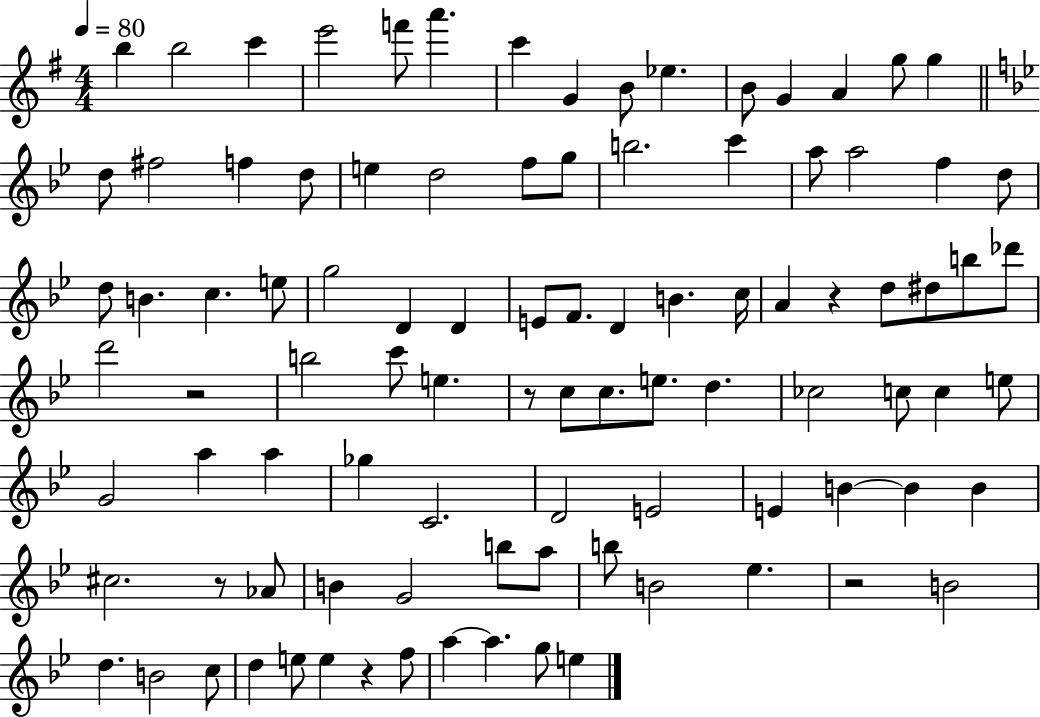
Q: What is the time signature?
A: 4/4